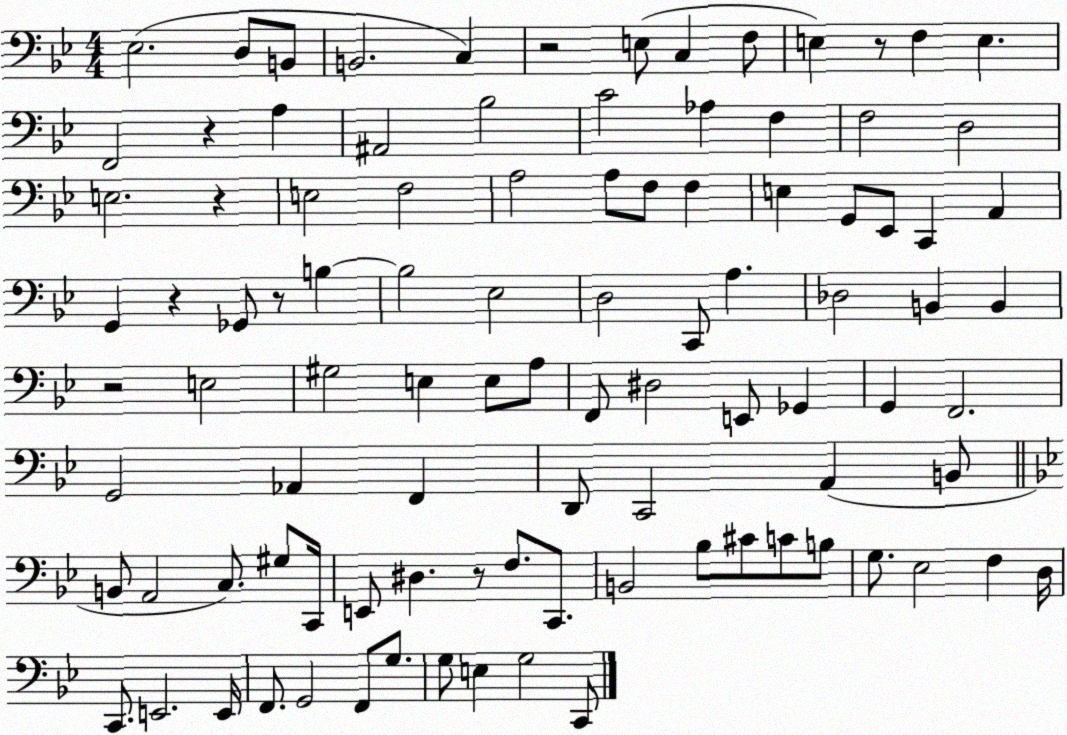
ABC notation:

X:1
T:
M:4/4
L:1/8
K:Bb clef=bass
(E,6 D, =B,, | =B,,6 C,2) | z4 (=E, C,2 F, | =E,2) z F,2 =E,3 |
F,,4 z2 A,2 | ^A,,4 B,4 | C4 _A,2 F,2 | F,4 D,4 |
=E,6 z2 | =E,4 F,4 | A,4 A, F, F,2 | =E,2 G,, _E,, C,,2 A,,2 |
G,,2 z2 _G,, z =B,2- | =B,4 E,4 | D,4 C,, A,3 | _D,4 =B,,2 =B,,2 |
z4 =E,4 | ^G,4 =E,2 =E, A, | F,, ^D,4 =E,, _G,,2 | G,,2 F,,6 |
G,,4 _A,,2 F,,2 | D,, C,,4 (A,,2 =B,, ||
K:Gm clef=bass
=B,, A,,4 C,3/2) ^G, C,,/2 | =E,, ^D,3 z F,3/2 C,,3/2 | =B,,4 _B, ^C =C =B, | G,3/2 E,4 F,2 D,/2 |
C,,3/2 =E,,6 =E,,/2 | F,,3/2 G,,4 F,, G,3/2 | G, =E,2 G,4 C,, |]